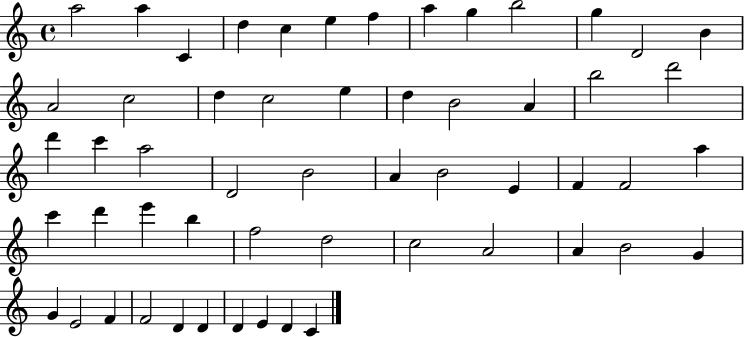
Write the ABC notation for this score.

X:1
T:
M:C
L:1/8
K:C
a4 a2 C2 | d2 c2 e2 f2 | a2 g2 b4 | g2 D4 B2 |
A4 c4 | d2 c4 e2 | d2 B4 A2 | b4 d'4 |
d'2 c'2 a4 | D4 B4 | A2 B4 E2 | F2 F4 a2 |
c'2 d'2 e'2 b2 | f4 d4 | c4 A4 | A2 B4 G2 |
G2 E4 F2 | F4 D2 D2 | D2 E2 D2 C2 |]